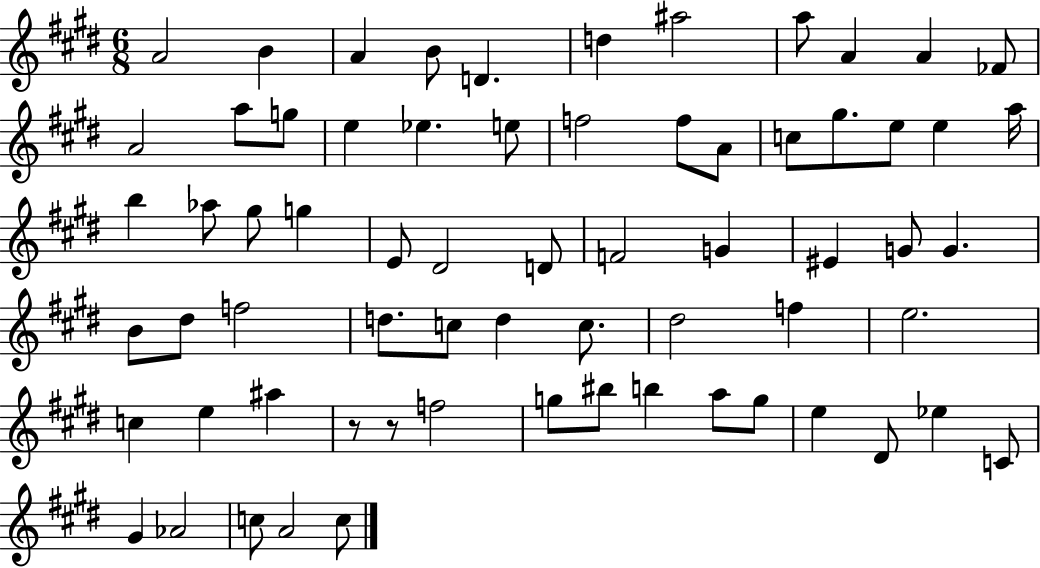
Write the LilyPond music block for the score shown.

{
  \clef treble
  \numericTimeSignature
  \time 6/8
  \key e \major
  a'2 b'4 | a'4 b'8 d'4. | d''4 ais''2 | a''8 a'4 a'4 fes'8 | \break a'2 a''8 g''8 | e''4 ees''4. e''8 | f''2 f''8 a'8 | c''8 gis''8. e''8 e''4 a''16 | \break b''4 aes''8 gis''8 g''4 | e'8 dis'2 d'8 | f'2 g'4 | eis'4 g'8 g'4. | \break b'8 dis''8 f''2 | d''8. c''8 d''4 c''8. | dis''2 f''4 | e''2. | \break c''4 e''4 ais''4 | r8 r8 f''2 | g''8 bis''8 b''4 a''8 g''8 | e''4 dis'8 ees''4 c'8 | \break gis'4 aes'2 | c''8 a'2 c''8 | \bar "|."
}